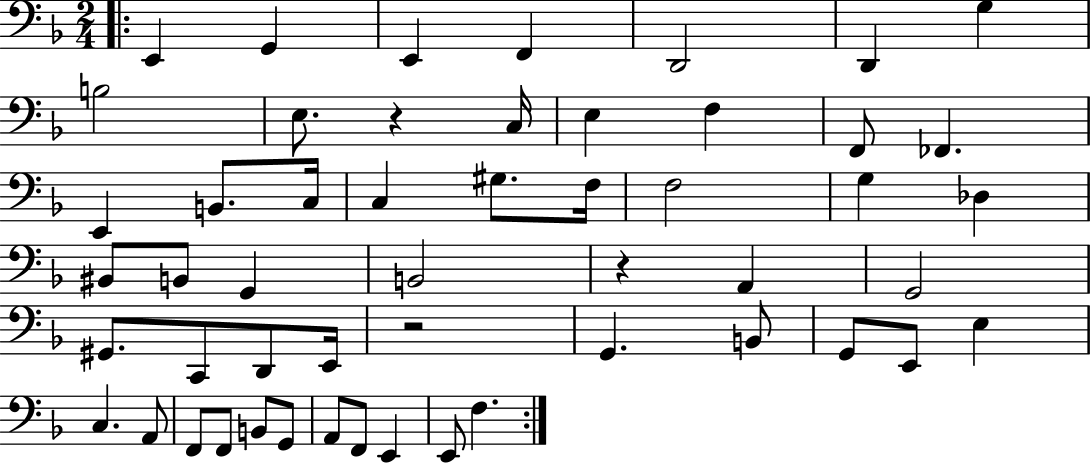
X:1
T:
M:2/4
L:1/8
K:F clef=bass
|: E,,2 G,,2 | E,,2 F,,2 | D,,4 | D,,2 G,2 |
=B,4 | E,3/2 z2 C,/2 | E,2 F,2 | F,, _F,,3 |
E,,2 =B,,3/2 C,/2 | C,2 ^G,3/2 F,/2 | F,4 | G,2 _D,2 |
^B,, =B,, G,,2 | =B,,4 | z2 A,,2 | G,,4 |
^G,,3/2 C,, D,, E,,/2 | z4 | G,,3 =B,, | G,, E,, E,2 |
C,3 A,, | F,, F,, =B,, G,, | A,, F,, E,,2 | E,, F,3 :|